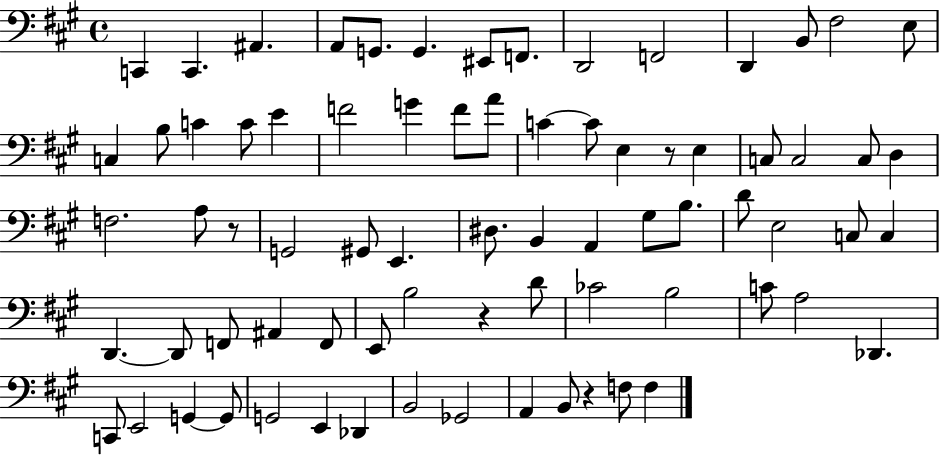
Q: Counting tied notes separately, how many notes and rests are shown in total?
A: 75